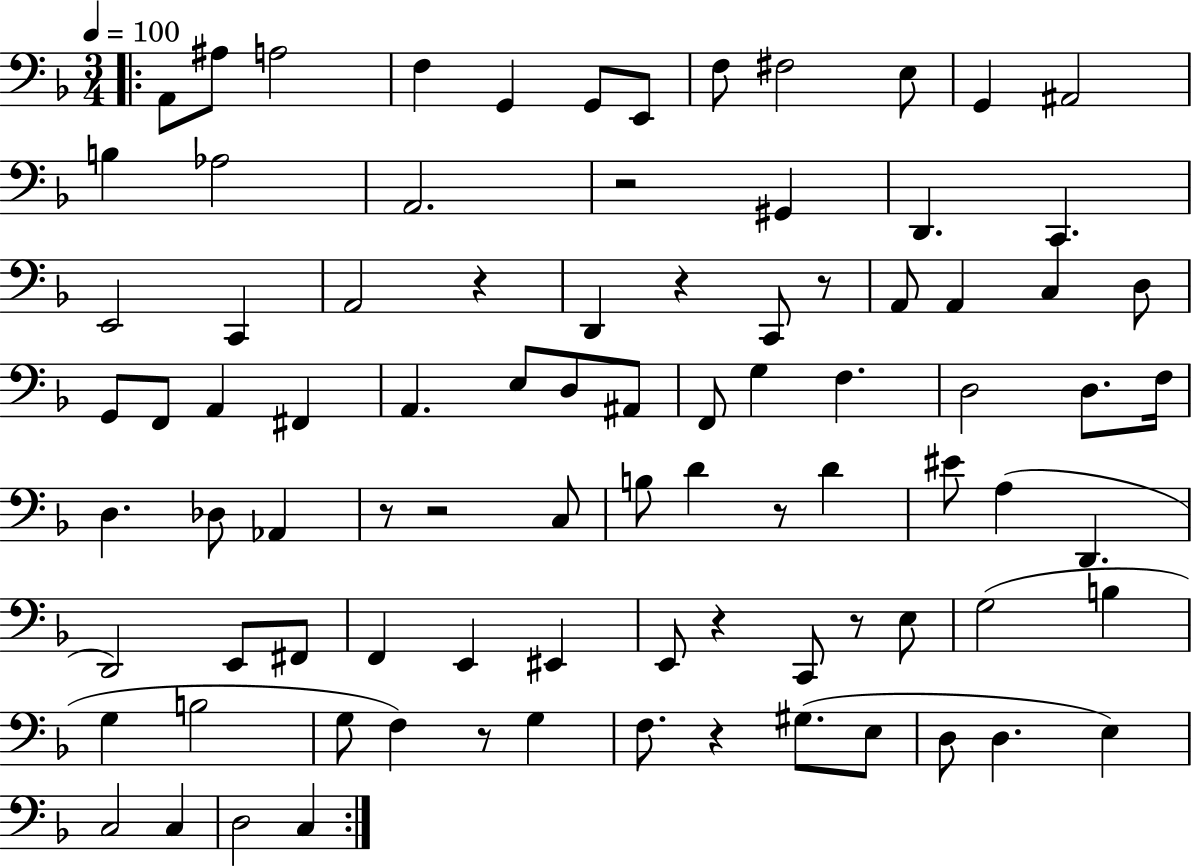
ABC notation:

X:1
T:
M:3/4
L:1/8
Q:1/4=100
K:F clef=bass
|: A,, ^A, =A,4 | F,2 G,,2 G,, E,, | F, ^F,4 E, | G,,2 ^A,,4 |
=B,2 _A,4 | A,,6 | z4 ^G,,2 | D,,3 C,,3 |
E,,4 C,,2 | A,,4 z2 | D,,2 z2 C,, z | A,, A,,2 C,2 D, |
G,, F,, A,,2 ^F,,2 | A,,3 E, D, ^A,, | F,, G,2 F,3 | D,4 D,3/2 F,/2 |
D,3 _D, _A,,2 | z z4 C, | =B, D2 z D2 | ^E (A,2 D,,3 |
D,,4) E,, ^F,, | F,,2 E,,2 ^E,,2 | E,, z2 C,, z E, | (G,4 =B,2 |
G,2 =B,4 | G, F,2) z G,2 | F,3/2 z2 (^G,3/2 E, | D, D,3 E,2) |
C,4 C,2 | D,4 C,2 :|